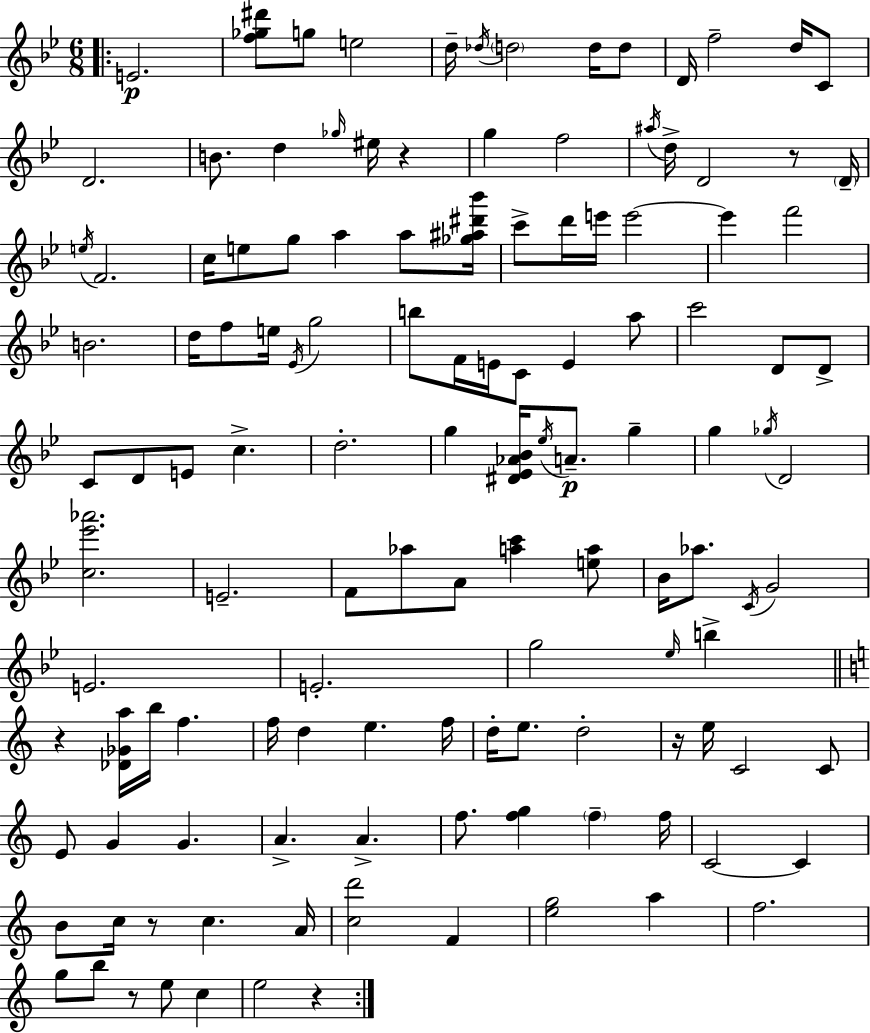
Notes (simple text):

E4/h. [F5,Gb5,D#6]/e G5/e E5/h D5/s {Db5/s} D5/h D5/s D5/e D4/s F5/h D5/s C4/e D4/h. B4/e. D5/q {Gb5/s} E#5/s R/q G5/q F5/h {A#5/s} D5/s D4/h R/e D4/s {E5/s} F4/h. C5/s E5/e G5/e A5/q A5/e [Gb5,A#5,D#6,Bb6]/s C6/e D6/s E6/s E6/h E6/q F6/h B4/h. D5/s F5/e E5/s {Eb4/s} G5/h B5/e F4/s E4/s C4/e E4/q A5/e C6/h D4/e D4/e C4/e D4/e E4/e C5/q. D5/h. G5/q [D#4,Eb4,Ab4,Bb4]/s {Eb5/s} A4/e. G5/q G5/q {Gb5/s} D4/h [C5,Eb6,Ab6]/h. E4/h. F4/e Ab5/e A4/e [A5,C6]/q [E5,A5]/e Bb4/s Ab5/e. {C4/s} G4/h E4/h. E4/h. G5/h {Eb5/s} B5/q R/q [Db4,Gb4,A5]/s B5/s F5/q. F5/s D5/q E5/q. F5/s D5/s E5/e. D5/h R/s E5/s C4/h C4/e E4/e G4/q G4/q. A4/q. A4/q. F5/e. [F5,G5]/q F5/q F5/s C4/h C4/q B4/e C5/s R/e C5/q. A4/s [C5,D6]/h F4/q [E5,G5]/h A5/q F5/h. G5/e B5/e R/e E5/e C5/q E5/h R/q